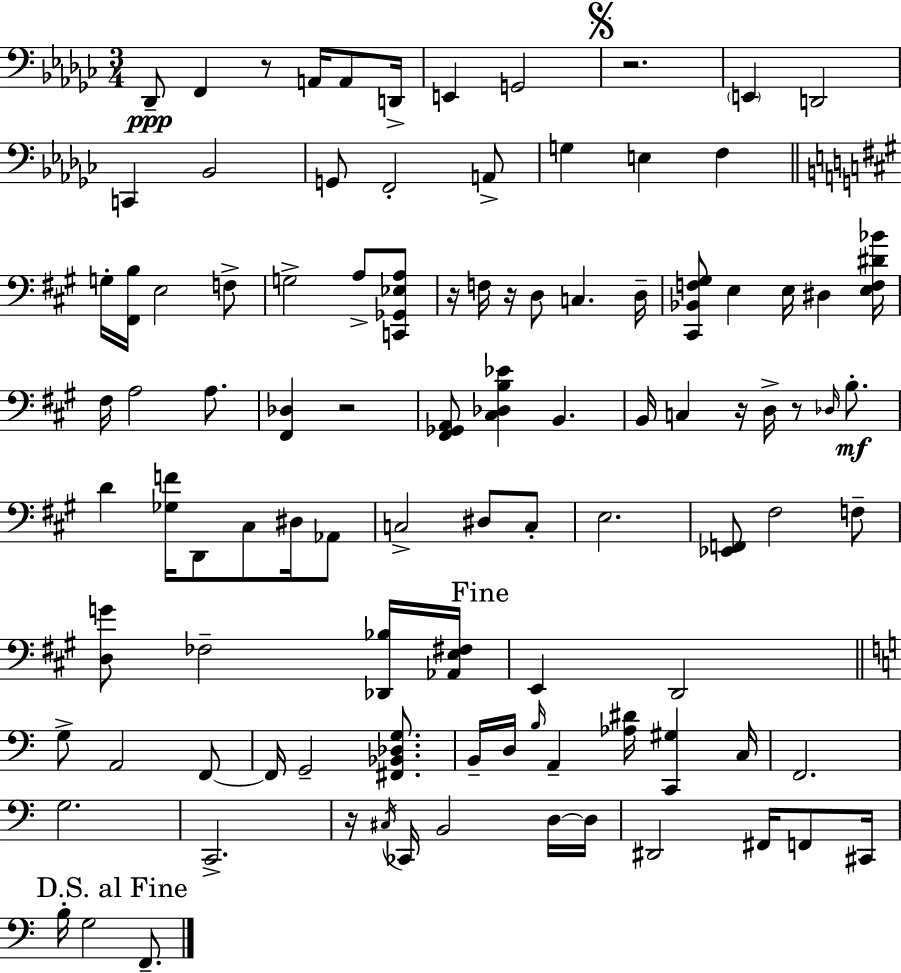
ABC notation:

X:1
T:
M:3/4
L:1/8
K:Ebm clef=bass
!ppp!!tenuto!D,, F,,2 z =A,,/2 =A,, !accent!=D,,/2 | =E,,2 =G,,4 !segno!| z6 | =E,,2 =D,,4 |
=C,,2 B,,4 | =G,, .F,,4 !accent!=A,, | =G,2 =E,2 F,2 ||
K:A clef=bass
.=G,/2 [F,,B,]/2 E,4 !accent!=F, | !accent!=G,4 !accent!A, [=C,,_G,,_E,A,] | z/2 =F,/2 z/2 D, =C,3 !tenuto!D,/2 | [C,,_B,,=F,G,] E,2 E,/2 ^D,2 [E,=F,^D_B]/2 |
F,/2 A,4 A,3/2 | [F,,_D,]2 z4 | [F,,_G,,A,,] [C,_D,B,_E]2 B,,3 | B,,/2 =C,2 z/2 !accent!D,/2 z {_D,/2} !mf!.B,3/2 |
D2 [_G,=F]/2 D,, C, ^D,/2 _A,, | !accent!=C,4 ^D, .=C, | E,6 | [_E,,=F,,] ^F,4 !tenuto!=F, |
[D,=G] !tenuto!_F,4 [_D,,_B,]/2 [_A,,E,^F,]/2 "^Fine"| E,,2 D,,4 ||
K:C clef=bass
!accent!G, A,,4 F,,- | F,,/2 !tenuto!G,,4 [^F,,_B,,_D,G,]3/2 | !tenuto!B,,/2 D,/2 {B,/2} !tenuto!A,,2 [_A,^D]/2 [C,,^G,]2 C,/2 | F,,6 |
G,6 | !accent!C,,6 | z/2 {/^C,/2} _C,,/2 B,,4 D,/2- D,/2 | ^D,,4 ^F,,/2 =F,, ^C,,/2 |
.B,/2 G,4 !tenuto!F,,3/2 "^D.S. al Fine"|]